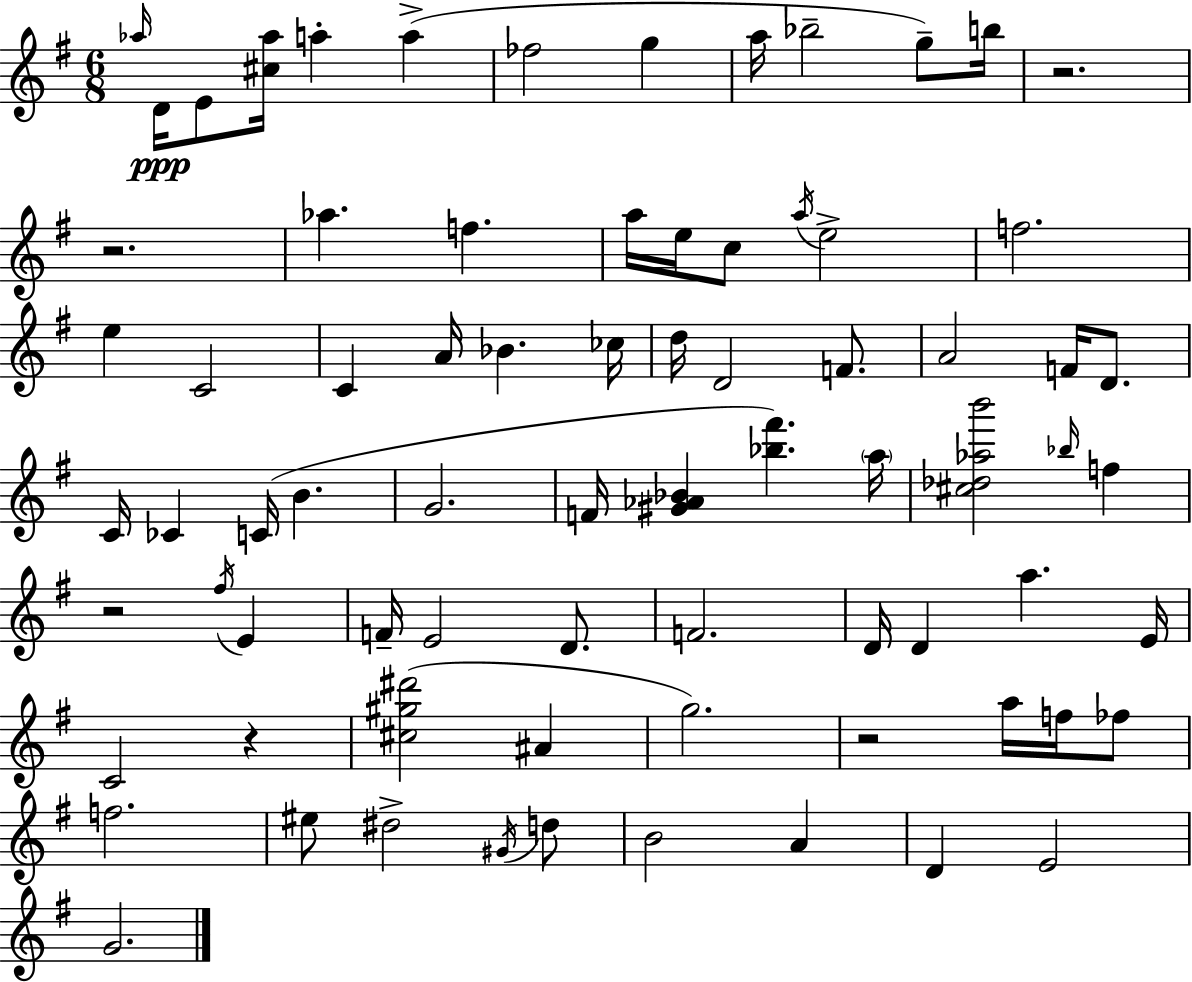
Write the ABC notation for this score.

X:1
T:
M:6/8
L:1/8
K:G
{_a/2} !ppp!D/2 E [^c_a]/2 .=a2 (!accent!=a2 | _f4 g2 | a/2 !tenuto!_b4 !tenuto!g) =b/2 | z6 |
z6 | _a3 =f3 | a/2 e/2 c {/a/2} !accent!e4 | =f6 |
e2 C4 | C2 A/2 _B3 _c/2 | d/2 D4 =F3/2 | A4 =F/2 D3/2 |
C/2 _C2 (=C/2 B3 | G6 | =F/2 [^G_A_B]2 [_b^f']3) =a/2 | [^c_d_ab']4 {_b/2} =f2 |
z4 {/f/2} E2 | !tenuto!=F/2 E4 D3/2 | =F6 | D/2 D2 a3 E/2 |
C4 z2 | ([^c^g^d']4 ^A2 | g6) | z4 a/2 =f/2 _f |
=f6 | ^e !accent!^d4 {/^G/2} =d | B4 A2 | D2 E4 |
G6 |]